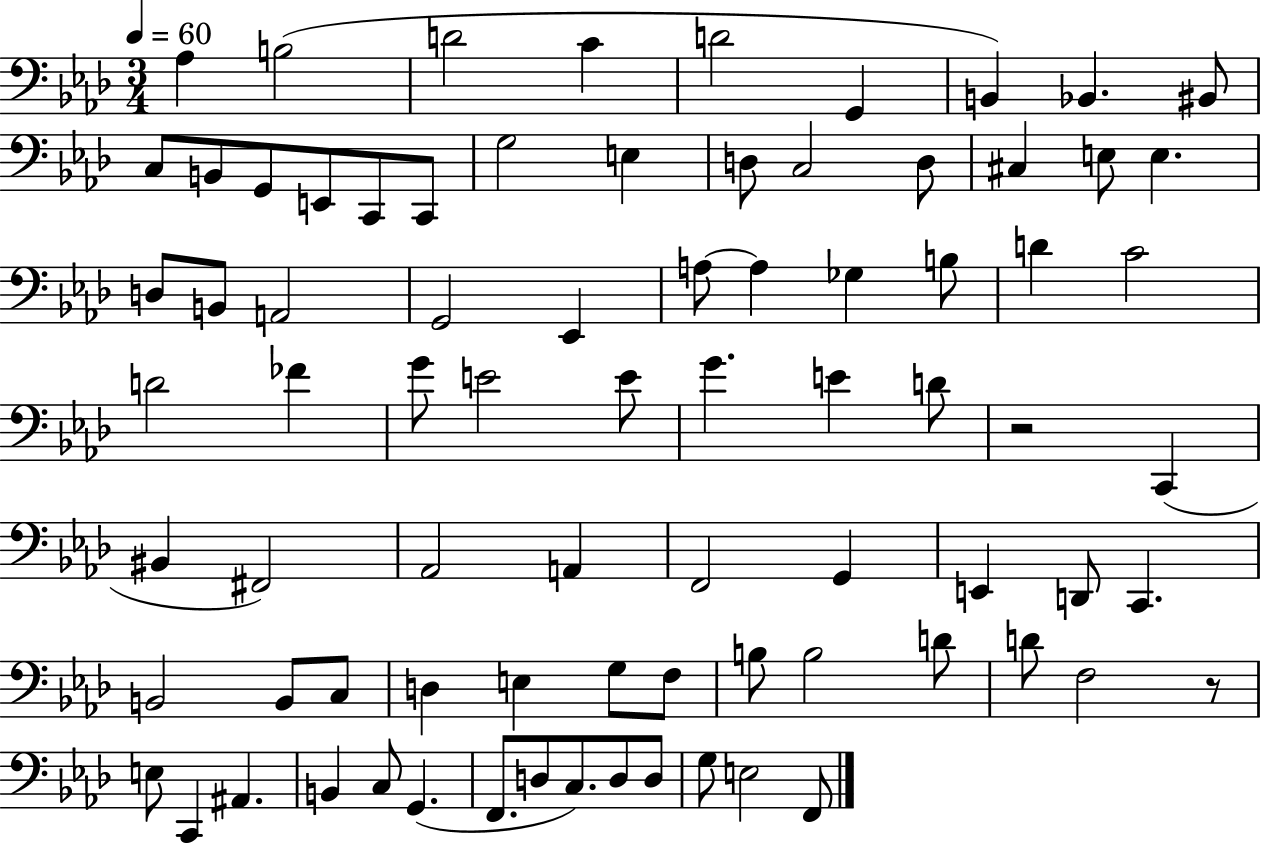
X:1
T:
M:3/4
L:1/8
Q:1/4=60
K:Ab clef=bass
A,2 (=B,4 | =D4 C2 | =D4 G,,2 | =B,,2) _B,,3 ^B,, |
C, =B,, G,, =E,, C,, C,, | G,4 =E,2 | =D, C,4 =D, | ^C,2 =E, =E,3 |
=D, =B,, =A,,4 | G,,4 E,,2 | =A,- =A,2 _G,2 =B, | =D2 C4 |
=D4 _F2 | G =E4 =E | G3 =E2 =D | z4 (C,,2 |
^B,,2 ^F,,4) | A,,4 =A,,2 | F,,4 G,,2 | =E,,2 =D,, C,,3 |
=B,,4 =B,, C, | =D,2 =E,2 G, F, | =B, =B,4 =D | =D F,4 z |
=E, C,,2 ^A,,3 | =B,,2 C, (G,,3 | F,,3/2 =D, C,3/2) =D, =D, | G, =E,4 F,, |]